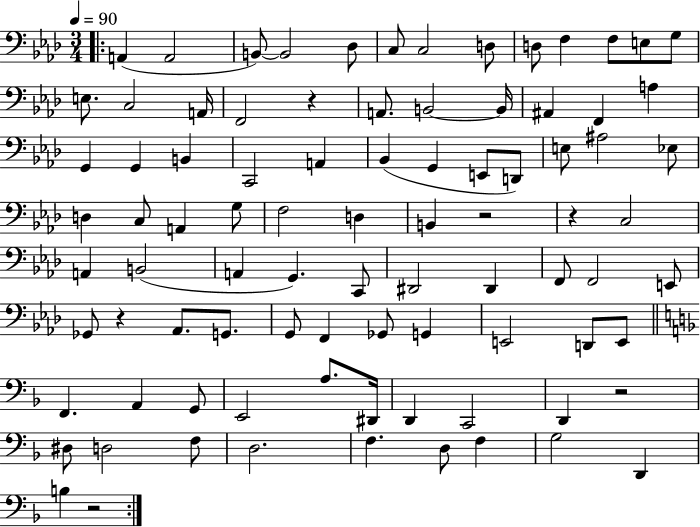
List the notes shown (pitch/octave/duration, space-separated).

A2/q A2/h B2/e B2/h Db3/e C3/e C3/h D3/e D3/e F3/q F3/e E3/e G3/e E3/e. C3/h A2/s F2/h R/q A2/e. B2/h B2/s A#2/q F2/q A3/q G2/q G2/q B2/q C2/h A2/q Bb2/q G2/q E2/e D2/e E3/e A#3/h Eb3/e D3/q C3/e A2/q G3/e F3/h D3/q B2/q R/h R/q C3/h A2/q B2/h A2/q G2/q. C2/e D#2/h D#2/q F2/e F2/h E2/e Gb2/e R/q Ab2/e. G2/e. G2/e F2/q Gb2/e G2/q E2/h D2/e E2/e F2/q. A2/q G2/e E2/h A3/e. D#2/s D2/q C2/h D2/q R/h D#3/e D3/h F3/e D3/h. F3/q. D3/e F3/q G3/h D2/q B3/q R/h